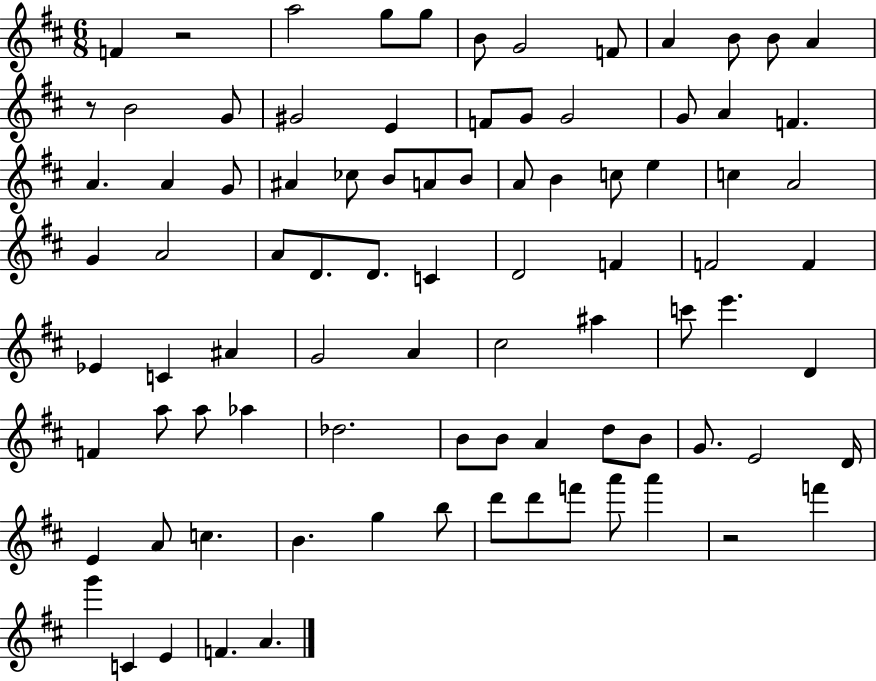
{
  \clef treble
  \numericTimeSignature
  \time 6/8
  \key d \major
  f'4 r2 | a''2 g''8 g''8 | b'8 g'2 f'8 | a'4 b'8 b'8 a'4 | \break r8 b'2 g'8 | gis'2 e'4 | f'8 g'8 g'2 | g'8 a'4 f'4. | \break a'4. a'4 g'8 | ais'4 ces''8 b'8 a'8 b'8 | a'8 b'4 c''8 e''4 | c''4 a'2 | \break g'4 a'2 | a'8 d'8. d'8. c'4 | d'2 f'4 | f'2 f'4 | \break ees'4 c'4 ais'4 | g'2 a'4 | cis''2 ais''4 | c'''8 e'''4. d'4 | \break f'4 a''8 a''8 aes''4 | des''2. | b'8 b'8 a'4 d''8 b'8 | g'8. e'2 d'16 | \break e'4 a'8 c''4. | b'4. g''4 b''8 | d'''8 d'''8 f'''8 a'''8 a'''4 | r2 f'''4 | \break g'''4 c'4 e'4 | f'4. a'4. | \bar "|."
}